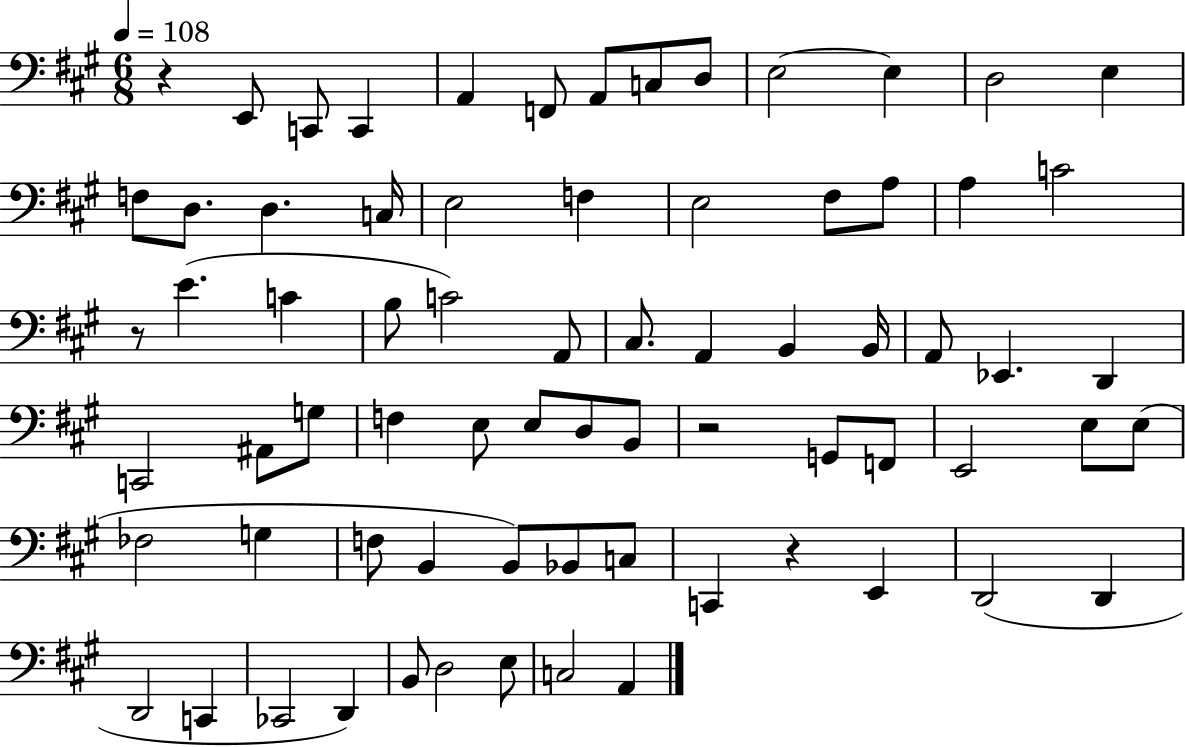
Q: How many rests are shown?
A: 4